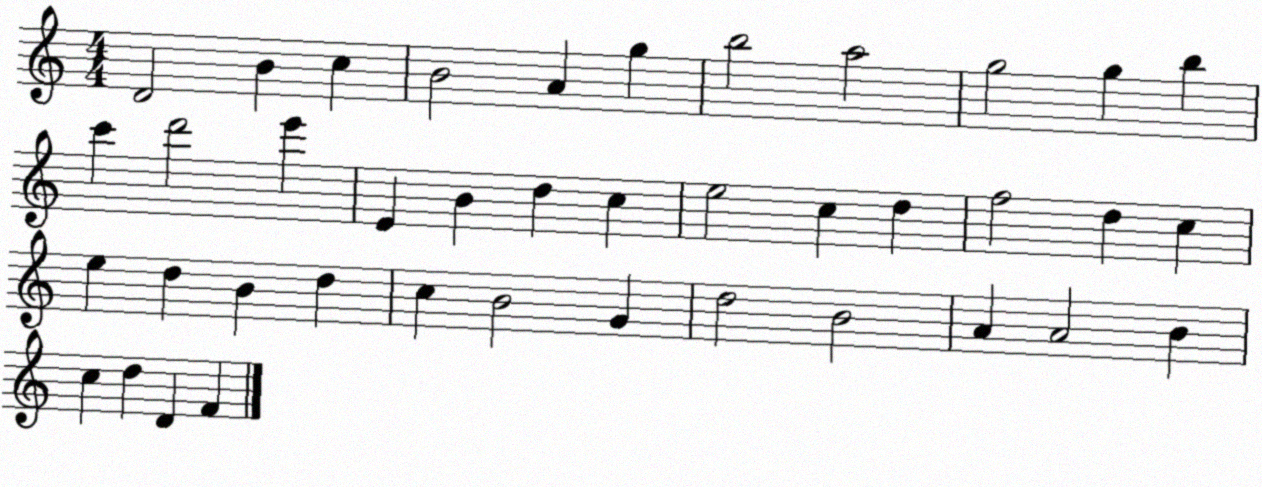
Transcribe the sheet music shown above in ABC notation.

X:1
T:
M:4/4
L:1/8
K:C
D4 B2 c2 | B4 A2 g2 | b4 a4 | g4 g2 b2 |
c'2 d'4 e'2 | E2 B2 d2 c2 | e4 c2 d2 | f4 d2 c2 |
e2 d2 B2 d2 | c2 B4 G2 | d4 B4 | A2 A4 B2 |
c2 d2 D2 F2 |]